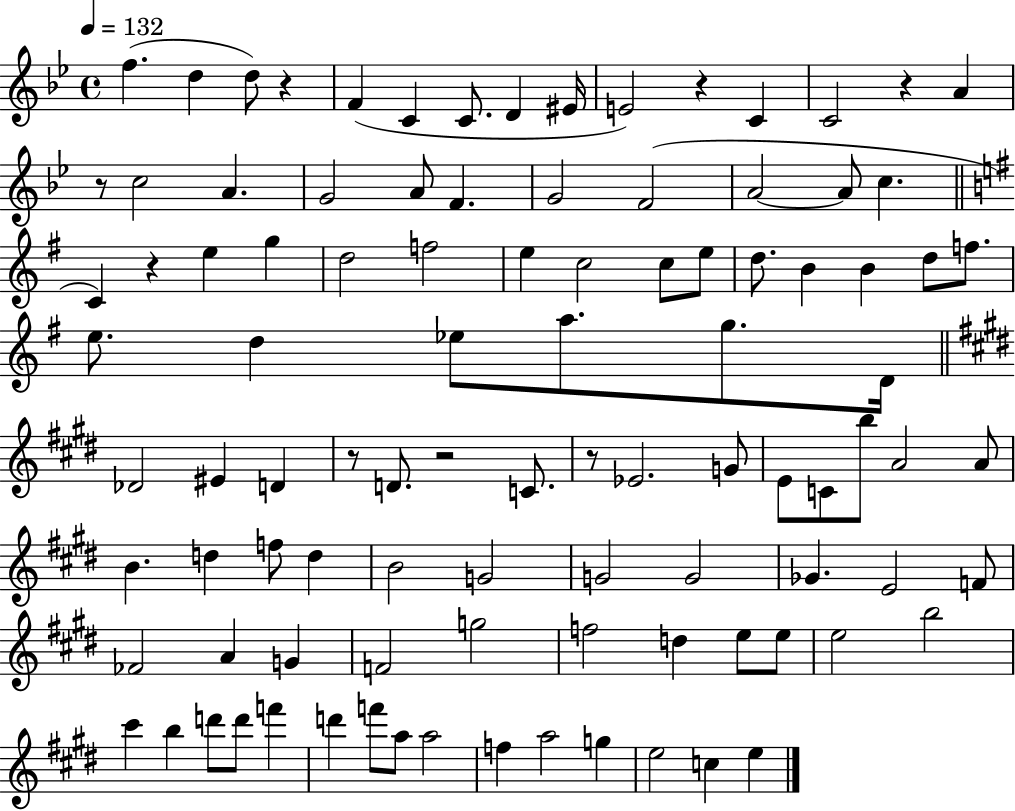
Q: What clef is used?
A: treble